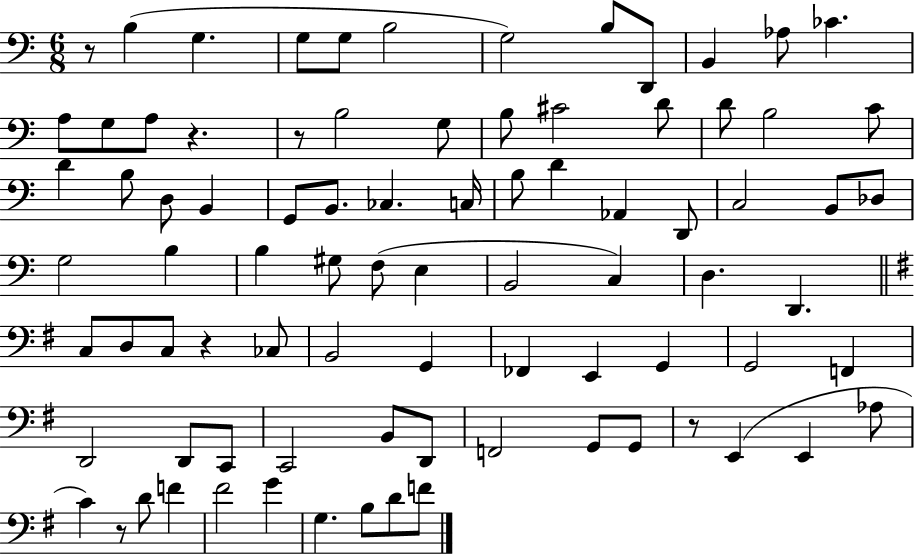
{
  \clef bass
  \numericTimeSignature
  \time 6/8
  \key c \major
  r8 b4( g4. | g8 g8 b2 | g2) b8 d,8 | b,4 aes8 ces'4. | \break a8 g8 a8 r4. | r8 b2 g8 | b8 cis'2 d'8 | d'8 b2 c'8 | \break d'4 b8 d8 b,4 | g,8 b,8. ces4. c16 | b8 d'4 aes,4 d,8 | c2 b,8 des8 | \break g2 b4 | b4 gis8 f8( e4 | b,2 c4) | d4. d,4. | \break \bar "||" \break \key g \major c8 d8 c8 r4 ces8 | b,2 g,4 | fes,4 e,4 g,4 | g,2 f,4 | \break d,2 d,8 c,8 | c,2 b,8 d,8 | f,2 g,8 g,8 | r8 e,4( e,4 aes8 | \break c'4) r8 d'8 f'4 | fis'2 g'4 | g4. b8 d'8 f'8 | \bar "|."
}